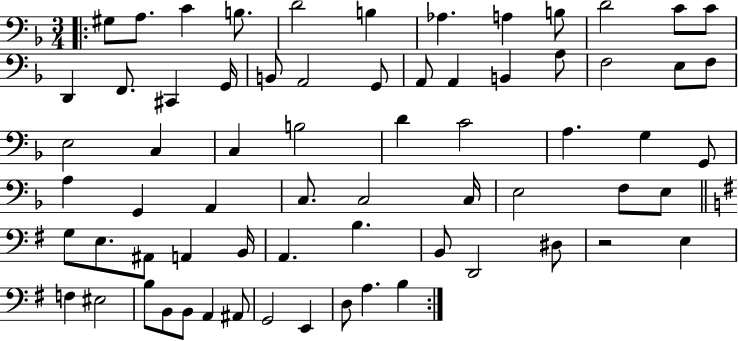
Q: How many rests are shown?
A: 1